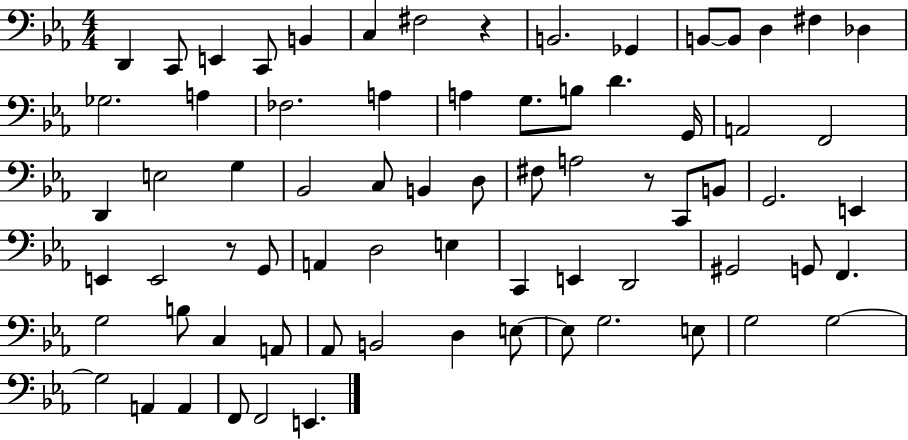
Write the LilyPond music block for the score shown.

{
  \clef bass
  \numericTimeSignature
  \time 4/4
  \key ees \major
  d,4 c,8 e,4 c,8 b,4 | c4 fis2 r4 | b,2. ges,4 | b,8~ b,8 d4 fis4 des4 | \break ges2. a4 | fes2. a4 | a4 g8. b8 d'4. g,16 | a,2 f,2 | \break d,4 e2 g4 | bes,2 c8 b,4 d8 | fis8 a2 r8 c,8 b,8 | g,2. e,4 | \break e,4 e,2 r8 g,8 | a,4 d2 e4 | c,4 e,4 d,2 | gis,2 g,8 f,4. | \break g2 b8 c4 a,8 | aes,8 b,2 d4 e8~ | e8 g2. e8 | g2 g2~ | \break g2 a,4 a,4 | f,8 f,2 e,4. | \bar "|."
}